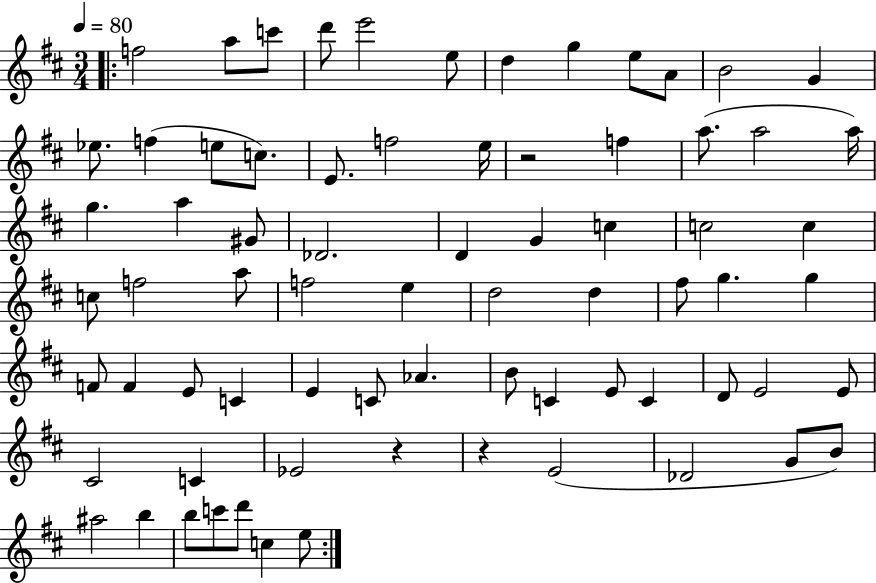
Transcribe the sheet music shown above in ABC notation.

X:1
T:
M:3/4
L:1/8
Q:1/4=80
K:D
|: =f4 a =c' | d' e'4 e | d2 g2 e A | B4 G2 |
_e3/2 (=f2 =e =c3/2) | E3/2 =f4 e/2 | z4 =f2 | (a3/2 a4 a/2) |
g3 a2 ^G | _D6 | D2 G2 =c2 | =c4 =c2 |
=c =f4 a | =f4 e2 | d4 d2 | f g3 g2 |
=F =F2 E =C2 | E2 =C _A3 | B =C2 E =C2 | D E4 E |
C4 =C2 | _E4 z2 | z2 (E4 | _D4 G B) |
^a4 b2 | b =c' d' =c2 e :|